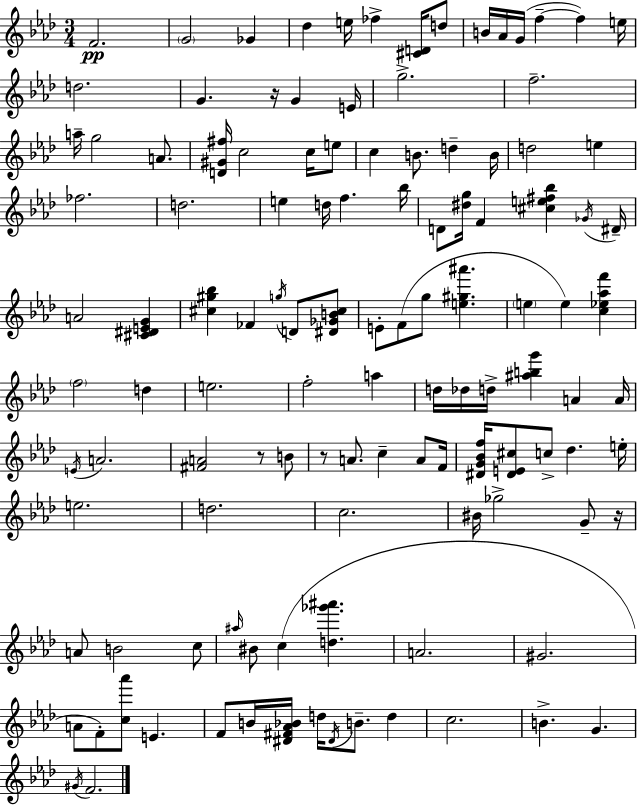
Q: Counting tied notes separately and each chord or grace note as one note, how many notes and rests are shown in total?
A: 118